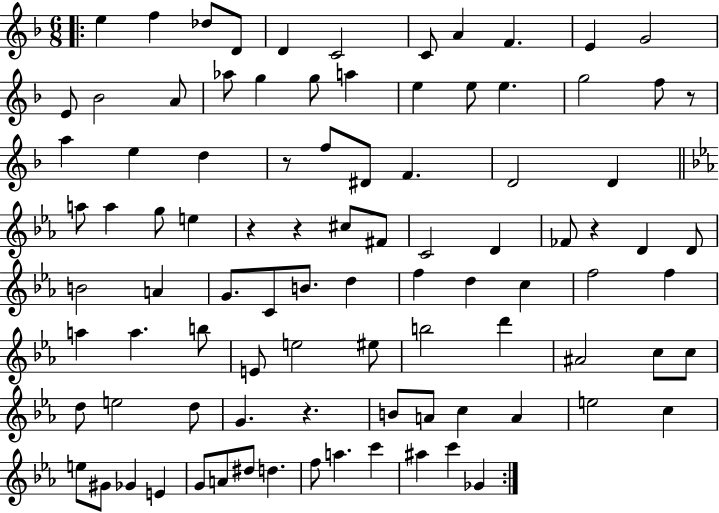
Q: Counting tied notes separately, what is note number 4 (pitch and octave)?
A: D4